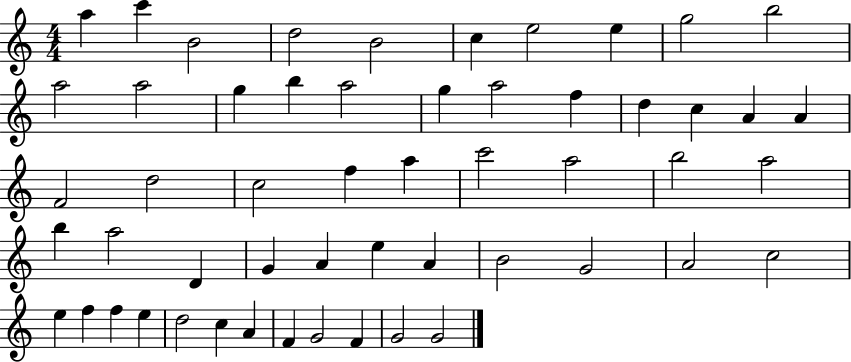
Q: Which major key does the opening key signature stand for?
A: C major